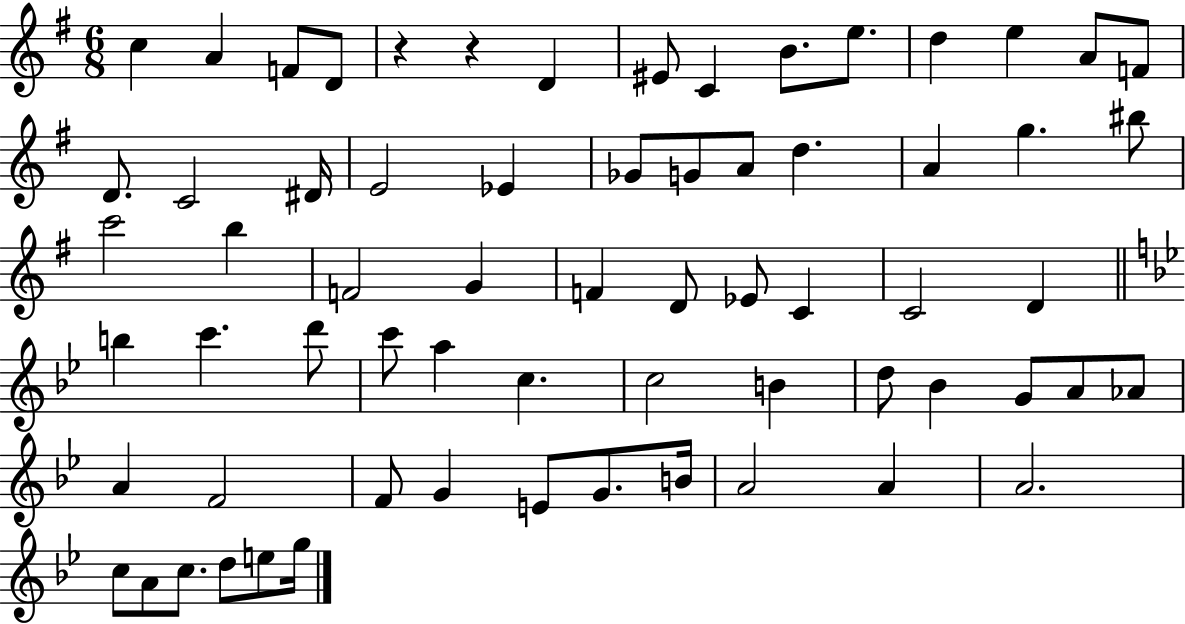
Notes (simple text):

C5/q A4/q F4/e D4/e R/q R/q D4/q E#4/e C4/q B4/e. E5/e. D5/q E5/q A4/e F4/e D4/e. C4/h D#4/s E4/h Eb4/q Gb4/e G4/e A4/e D5/q. A4/q G5/q. B#5/e C6/h B5/q F4/h G4/q F4/q D4/e Eb4/e C4/q C4/h D4/q B5/q C6/q. D6/e C6/e A5/q C5/q. C5/h B4/q D5/e Bb4/q G4/e A4/e Ab4/e A4/q F4/h F4/e G4/q E4/e G4/e. B4/s A4/h A4/q A4/h. C5/e A4/e C5/e. D5/e E5/e G5/s